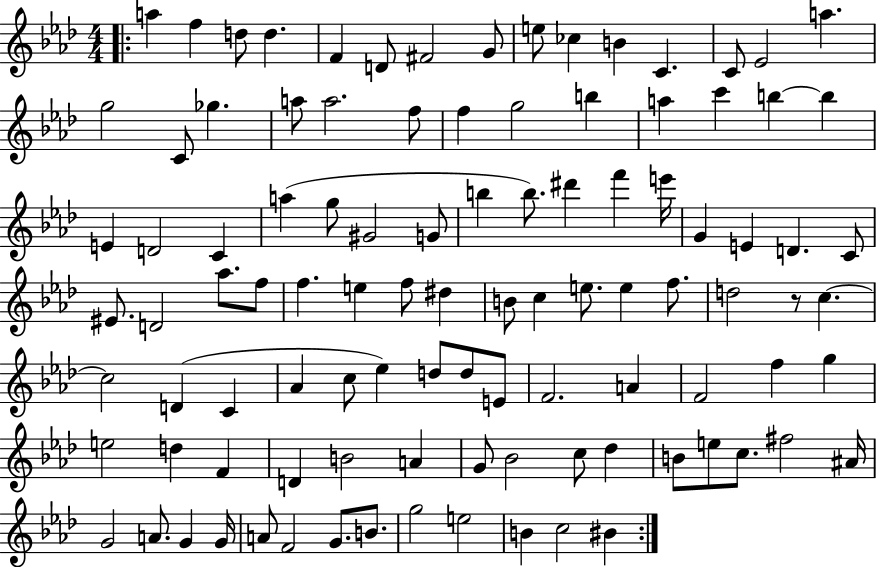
X:1
T:
M:4/4
L:1/8
K:Ab
|: =a2 f2 =d =d3 | F2 =D ^F4 G | =e _c2 =B2 =C3 | C E4 =a3 |
g4 C _g3 | =a =a6 f | f2 g4 =b2 | =a2 c'2 =b2- =b2 |
=E2 =D4 C2 | (=a2 g ^G4 =G | =b2 =b3/2) ^d'2 f'2 =e'/2 | G2 =E2 =D3 C |
^E3/2 =D4 a3/2 f | f3 =e2 f ^d2 | =B c2 =e3/2 =e2 f3/2 | =d4 z c3- |
c4 (=D2 C2 | A2 c e2) =d =d =E | F6 =A2 | F4 f2 g2 |
=e4 =d2 F2 | =D2 =B4 =A2 | G B4 c d2 | =B =e c3/2 ^f4 ^A/2 |
G4 =A3/2 G2 G/2 | =A F4 G3/2 =B3/2 | g4 =e4 | =B2 c4 ^B2 :|